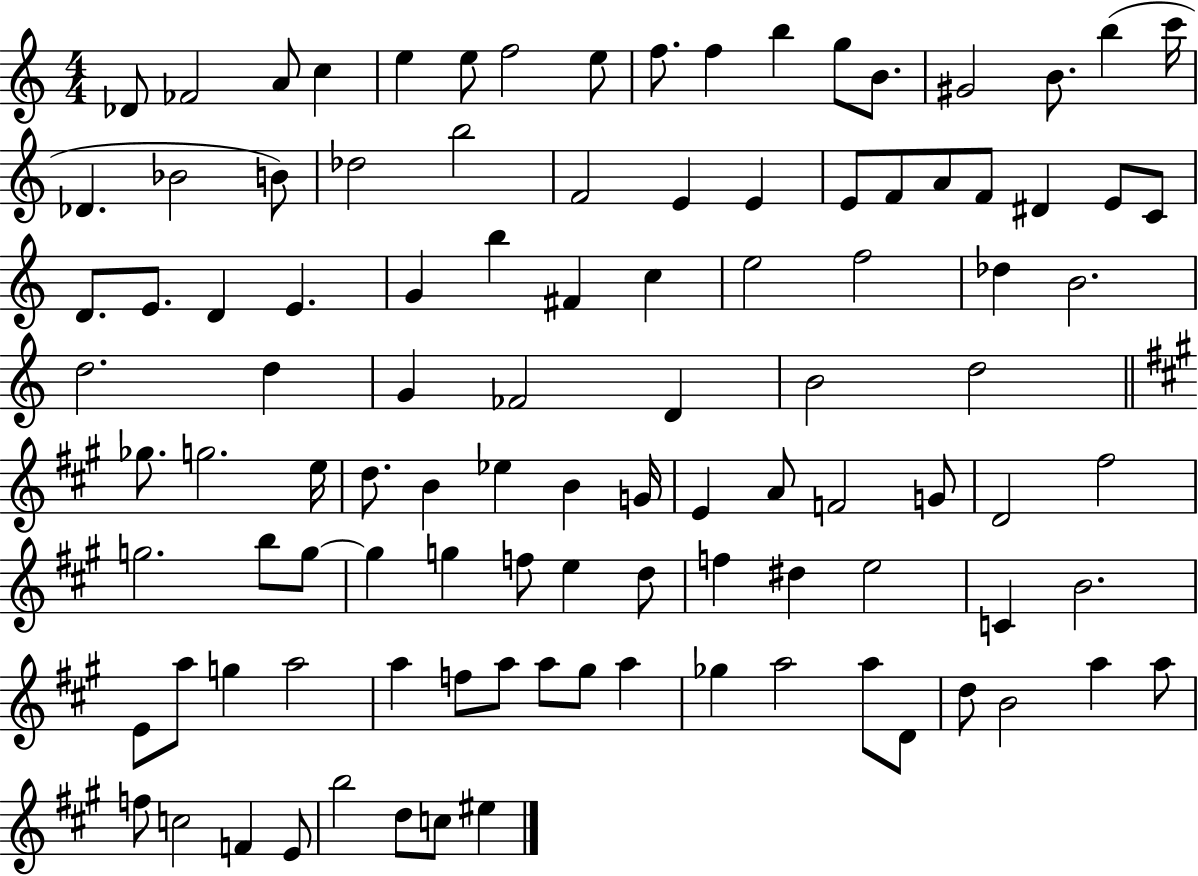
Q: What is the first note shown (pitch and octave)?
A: Db4